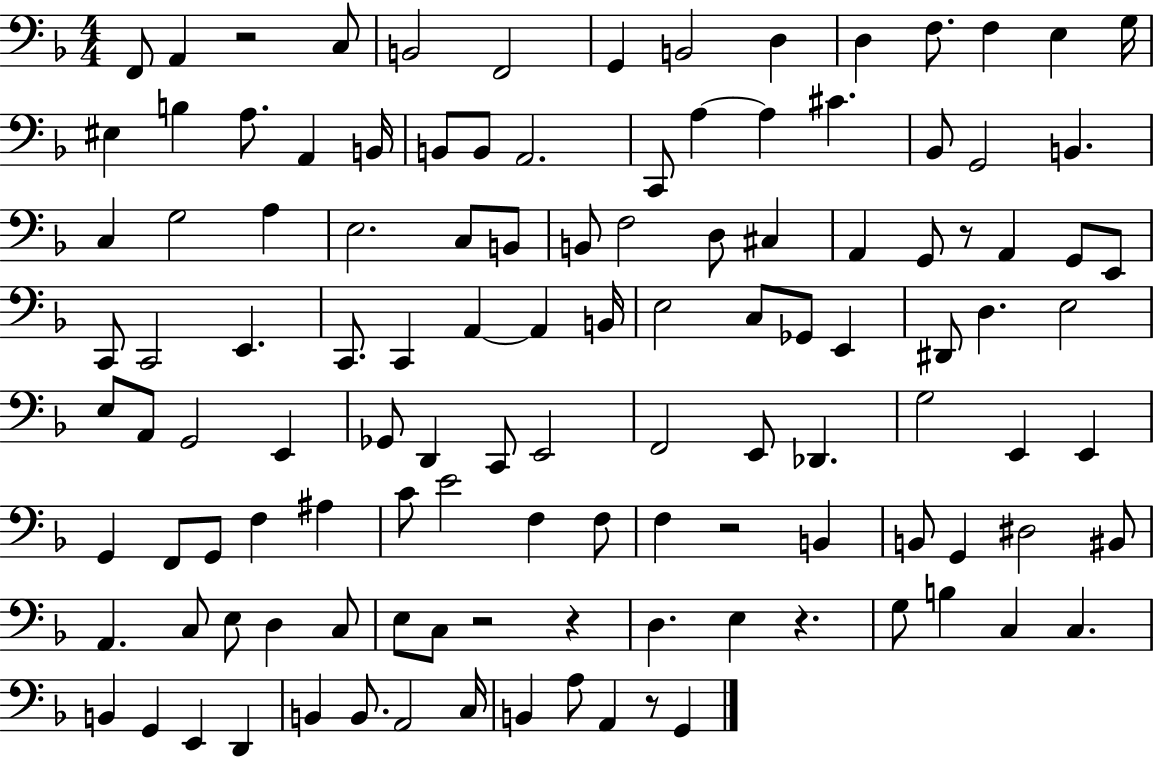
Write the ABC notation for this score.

X:1
T:
M:4/4
L:1/8
K:F clef=bass
F,, A,,2 z4 C, | =B,,4 F,,4 | G,,2 =B,,4 D,2 | D,2 F,3/2 F,2 E,2 G,/2 |
^E,2 =B,2 A,3/2 A,,2 =B,,/2 | =B,, =B,, A,,6 | C,, A,2- A,2 ^C3 | B,, G,,4 =B,,3 |
C,2 G,4 A,2 | E,6 C, =B,, | =B,, F,4 D, ^C,2 | A,,2 G,, z A,,2 G,, E,, |
C,, C,,4 E,,3 | C,,3/2 C,,2 A,,2- A,,2 =B,,/2 | E,4 C, _G,, E,,2 | ^D,, =D,3 E,4 |
E, A,, G,,4 E,,2 | _G,, D,,2 C,, E,,4 | F,,4 E,, _D,,3 | G,4 E,,2 E,,2 |
G,,2 F,, G,, F,2 ^A,2 | C E4 F,2 F, | F,2 z4 =B,,2 | =B,, G,,2 ^D,4 ^B,, |
A,,3 C, E, D,2 C, | E, C, z4 z2 | D,3 E,2 z3 | G, =B,2 C,2 C,3 |
=B,,2 G,,2 E,,2 D,,2 | =B,,2 =B,,3/2 A,,4 C,/2 | =B,,2 A, A,,2 z G,,2 |]